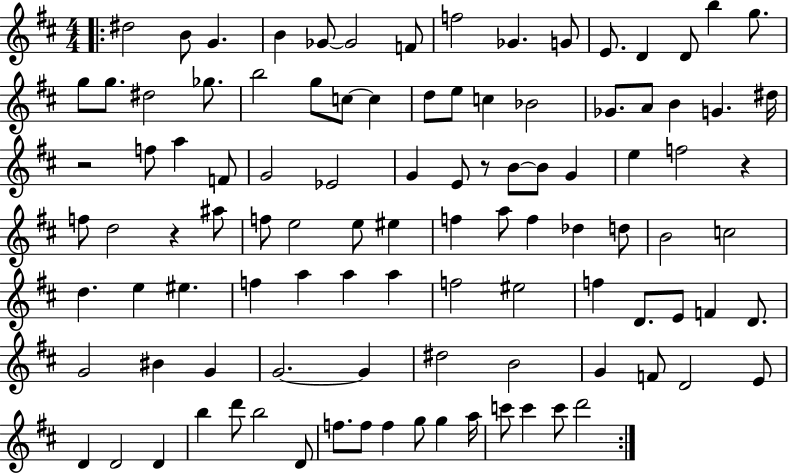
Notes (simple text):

D#5/h B4/e G4/q. B4/q Gb4/e Gb4/h F4/e F5/h Gb4/q. G4/e E4/e. D4/q D4/e B5/q G5/e. G5/e G5/e. D#5/h Gb5/e. B5/h G5/e C5/e C5/q D5/e E5/e C5/q Bb4/h Gb4/e. A4/e B4/q G4/q. D#5/s R/h F5/e A5/q F4/e G4/h Eb4/h G4/q E4/e R/e B4/e B4/e G4/q E5/q F5/h R/q F5/e D5/h R/q A#5/e F5/e E5/h E5/e E#5/q F5/q A5/e F5/q Db5/q D5/e B4/h C5/h D5/q. E5/q E#5/q. F5/q A5/q A5/q A5/q F5/h E#5/h F5/q D4/e. E4/e F4/q D4/e. G4/h B#4/q G4/q G4/h. G4/q D#5/h B4/h G4/q F4/e D4/h E4/e D4/q D4/h D4/q B5/q D6/e B5/h D4/e F5/e. F5/e F5/q G5/e G5/q A5/s C6/e C6/q C6/e D6/h